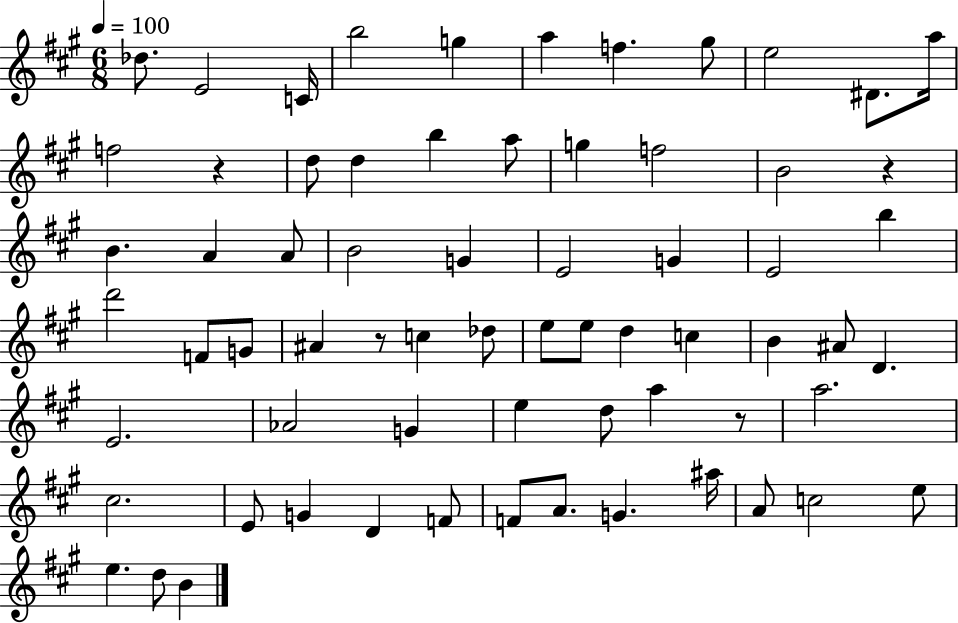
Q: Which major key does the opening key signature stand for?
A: A major